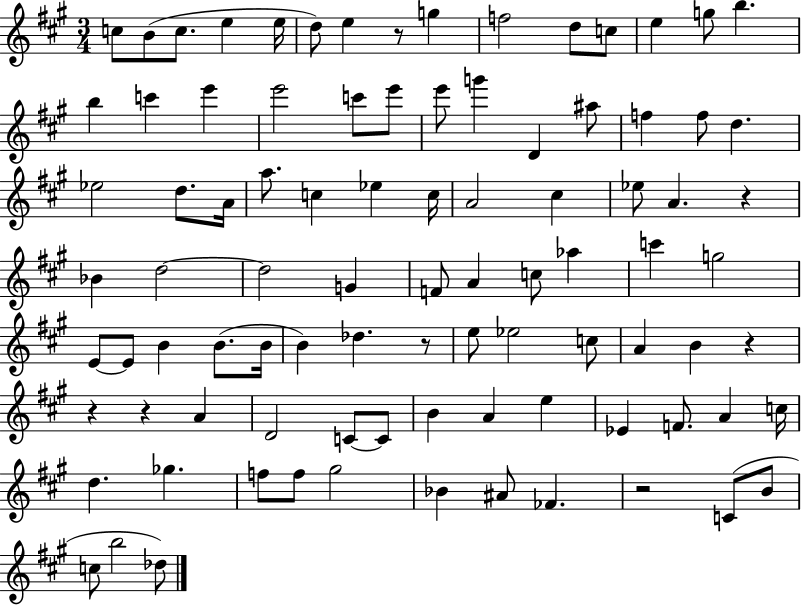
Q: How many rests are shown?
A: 7